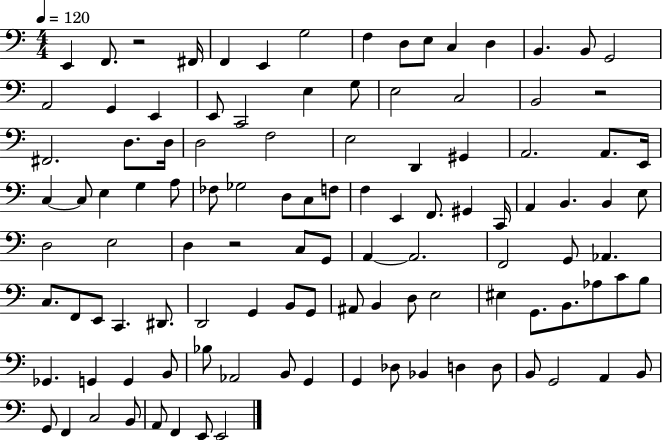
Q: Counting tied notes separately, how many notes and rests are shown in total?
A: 111